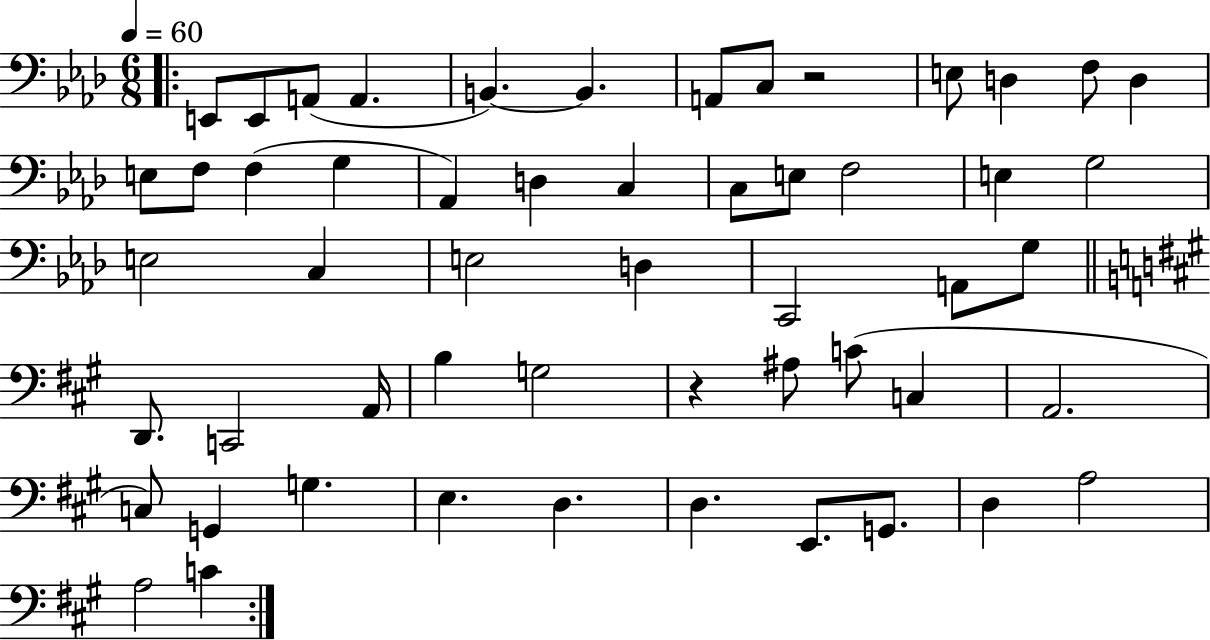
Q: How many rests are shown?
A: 2